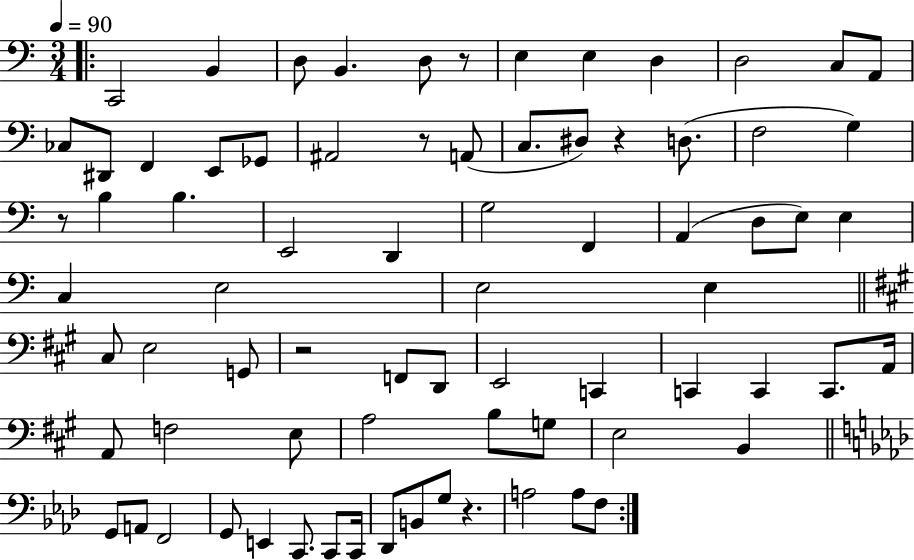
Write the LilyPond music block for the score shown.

{
  \clef bass
  \numericTimeSignature
  \time 3/4
  \key c \major
  \tempo 4 = 90
  \repeat volta 2 { \bar ".|:" c,2 b,4 | d8 b,4. d8 r8 | e4 e4 d4 | d2 c8 a,8 | \break ces8 dis,8 f,4 e,8 ges,8 | ais,2 r8 a,8( | c8. dis8) r4 d8.( | f2 g4) | \break r8 b4 b4. | e,2 d,4 | g2 f,4 | a,4( d8 e8) e4 | \break c4 e2 | e2 e4 | \bar "||" \break \key a \major cis8 e2 g,8 | r2 f,8 d,8 | e,2 c,4 | c,4 c,4 c,8. a,16 | \break a,8 f2 e8 | a2 b8 g8 | e2 b,4 | \bar "||" \break \key f \minor g,8 a,8 f,2 | g,8 e,4 c,8. c,8 c,16 | des,8 b,8 g8 r4. | a2 a8 f8 | \break }
}